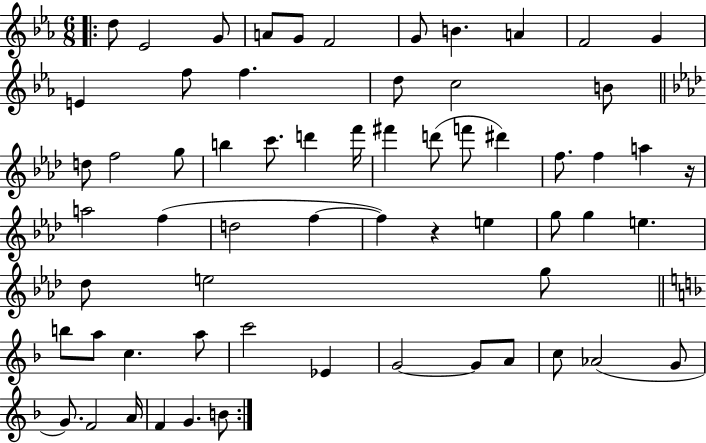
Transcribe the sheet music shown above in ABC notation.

X:1
T:
M:6/8
L:1/8
K:Eb
|: d E4 G | =A G F4 | G =B3 =A2 | F4 G2 |
=E2 f f3 | d c4 =B ||
K:Fm
=d f4 g | =b2 c'3/2 =d'2 f'/2 | ^f'2 (=d' =f' ^d'2) | f3/2 f2 =a2 z/2 |
=a4 (f2 | =d4 f2- | f2) z2 =e2 | g g2 =e3 |
d =e4 g ||
K:F
=b a c3 a | c'4 _E2 | G4- G A | c (_A4 G |
G3/2) F4 A/2 | F2 G3 =B :|